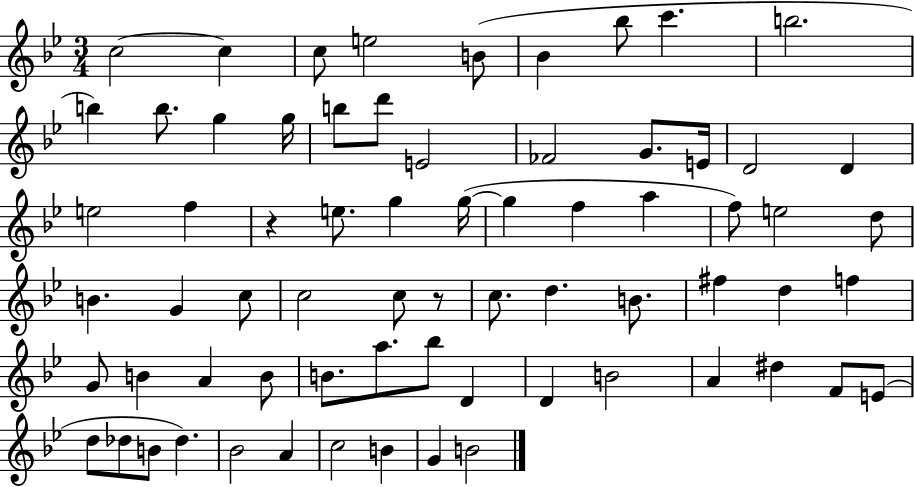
X:1
T:
M:3/4
L:1/8
K:Bb
c4- c2 | c =e4 (=B | B2 b c'3 | =b6 |
=b2) =b3/2 g2 g/2 | =b d' =E4 | _F4 G3/2 =E/2 | D4 D2 |
=e4 f2 | z2 =e3/2 g2 (g/2- | g2 f2 a2 | f) =e4 d |
=B3 G2 c | c4 c z | c3/2 d3 =B3/2 | ^f2 d2 =f2 |
G =B2 A2 =B | =B3/2 a3/2 _b D2 | D2 =B4 | A2 ^d2 F (=E |
d _d =B _d3) | B4 A2 | c4 =B2 | G2 =B4 |]